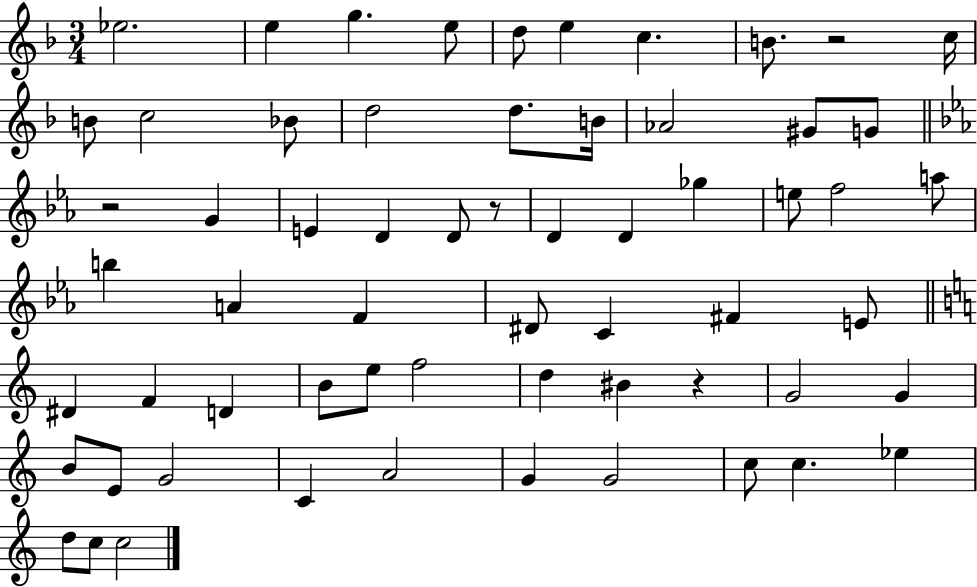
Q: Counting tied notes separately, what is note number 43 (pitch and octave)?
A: B#4